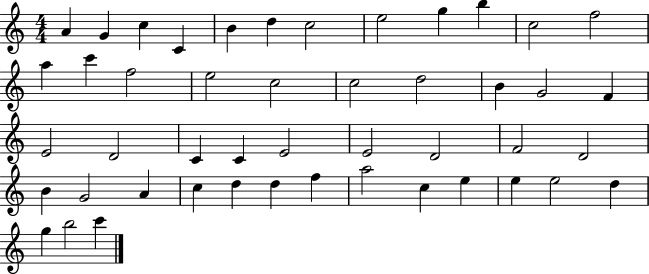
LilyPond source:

{
  \clef treble
  \numericTimeSignature
  \time 4/4
  \key c \major
  a'4 g'4 c''4 c'4 | b'4 d''4 c''2 | e''2 g''4 b''4 | c''2 f''2 | \break a''4 c'''4 f''2 | e''2 c''2 | c''2 d''2 | b'4 g'2 f'4 | \break e'2 d'2 | c'4 c'4 e'2 | e'2 d'2 | f'2 d'2 | \break b'4 g'2 a'4 | c''4 d''4 d''4 f''4 | a''2 c''4 e''4 | e''4 e''2 d''4 | \break g''4 b''2 c'''4 | \bar "|."
}